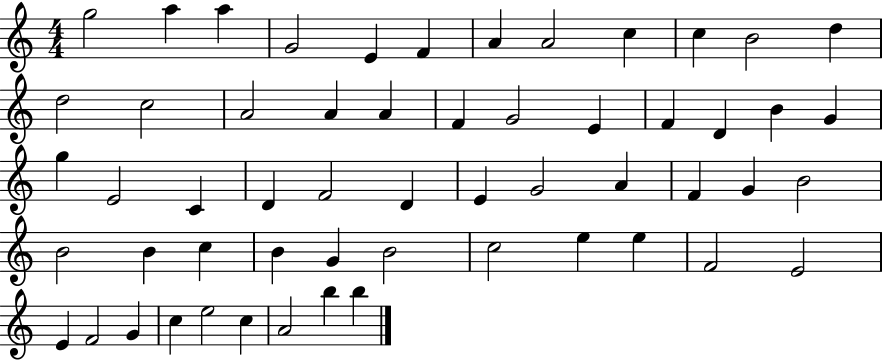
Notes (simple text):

G5/h A5/q A5/q G4/h E4/q F4/q A4/q A4/h C5/q C5/q B4/h D5/q D5/h C5/h A4/h A4/q A4/q F4/q G4/h E4/q F4/q D4/q B4/q G4/q G5/q E4/h C4/q D4/q F4/h D4/q E4/q G4/h A4/q F4/q G4/q B4/h B4/h B4/q C5/q B4/q G4/q B4/h C5/h E5/q E5/q F4/h E4/h E4/q F4/h G4/q C5/q E5/h C5/q A4/h B5/q B5/q